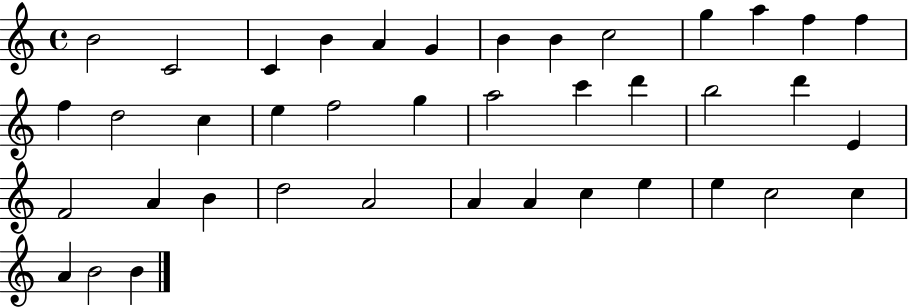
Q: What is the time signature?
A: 4/4